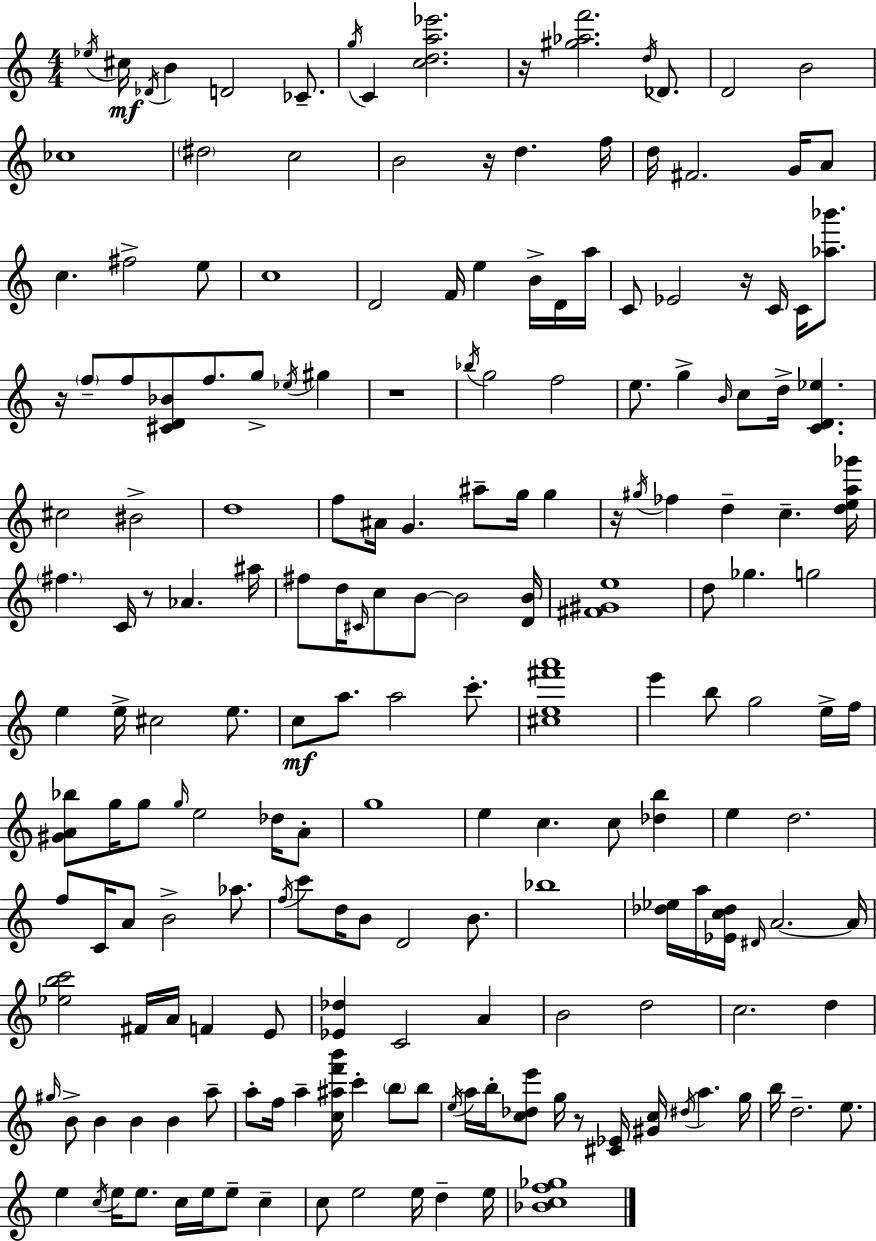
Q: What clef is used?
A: treble